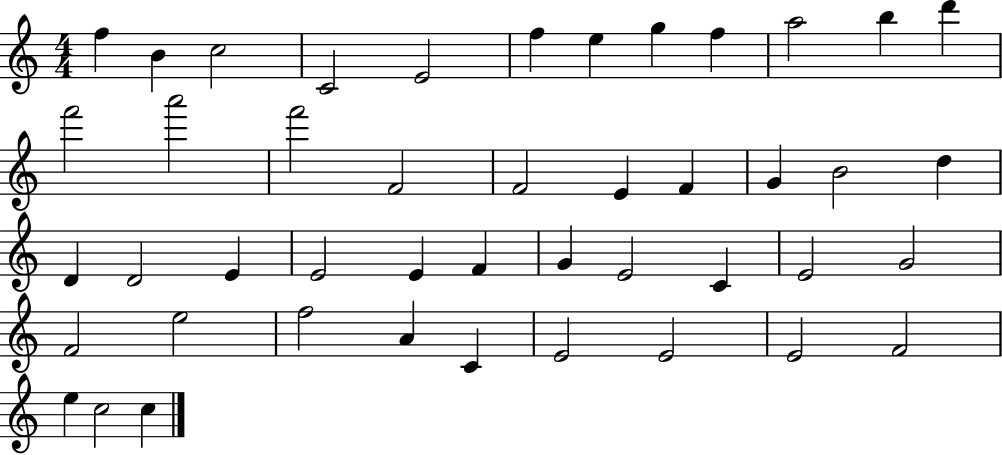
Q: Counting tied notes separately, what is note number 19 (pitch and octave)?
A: F4